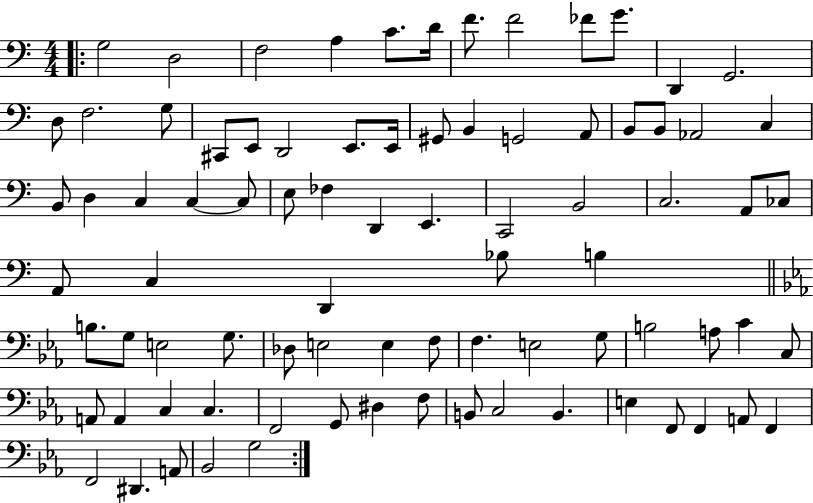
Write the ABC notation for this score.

X:1
T:
M:4/4
L:1/8
K:C clef=bass
|: G,4 D,4 | F,4 A,2 C3/2 D/2 | F3/2 F4 _F G3/2 | D,,2 G,,6 |
D, F,6 G, | ^C,, E,, D,,4 E,,3/2 E,,/2 | ^G,, B,,2 =G,,4 A,, | B,, B,, _A,,4 C,2 |
B,, D,2 C,2 C,2- C, | E, _F,2 D,,2 E,,3 | C,,4 B,,4 | C,6 A,, _C, |
A,, C,2 D,,2 _B, =B,2 ||
K:Eb clef=bass
=B,3/2 G, =E,4 G,3/2 | _D, =E,4 =E,2 F, | F,3 =E,4 G, | =B,4 =A, C2 C, |
=A,, =A,,2 C,2 C,3 | F,,4 G,, ^D,2 F, | =B,, C,4 =B,,3 | =E,2 F,, F,,2 =A,, F,,2 |
F,,4 ^D,,3 =A,, | B,,4 G,4 :|